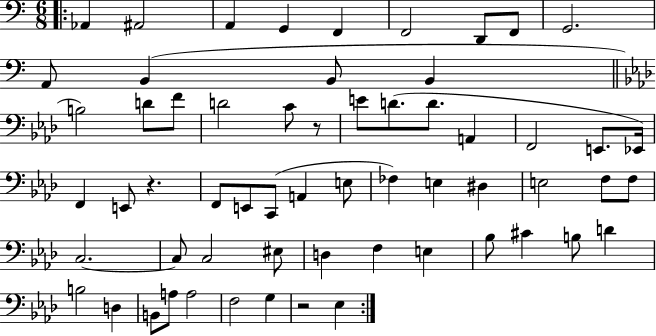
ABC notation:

X:1
T:
M:6/8
L:1/8
K:C clef=bass
|: _A,,2 ^A,,4 | A,,2 G,,2 F,,2 | F,,4 D,, F,, | G,,6 |
A,, (B,,2 B,, B,,2 ||
K:Fm clef=bass
=B,4) =D F | =D4 C z | =E (=D3/2 =D3/2 =A,,2 | F,,4 =E,,3/2 _E,,/2) |
F,,2 =E,, z3 | F,, =E,, (C,, =A,,2 =E, | _F,2) =E,2 ^D,2 | =E,4 F, F, |
C,6- | C, C,4 ^E, | =D,2 F,2 =E,2 | B, ^C2 =B, =D2 |
=B,4 =D,2 | =B,, =A, =A,4 | F,4 G,2 | z4 E,2 :|